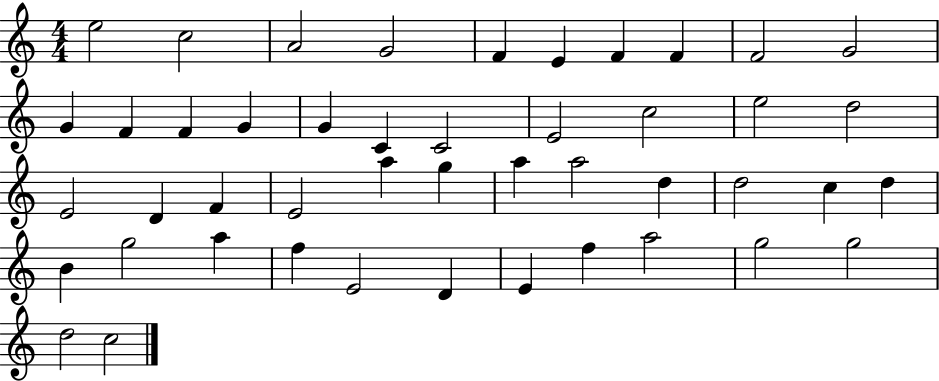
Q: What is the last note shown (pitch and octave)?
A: C5